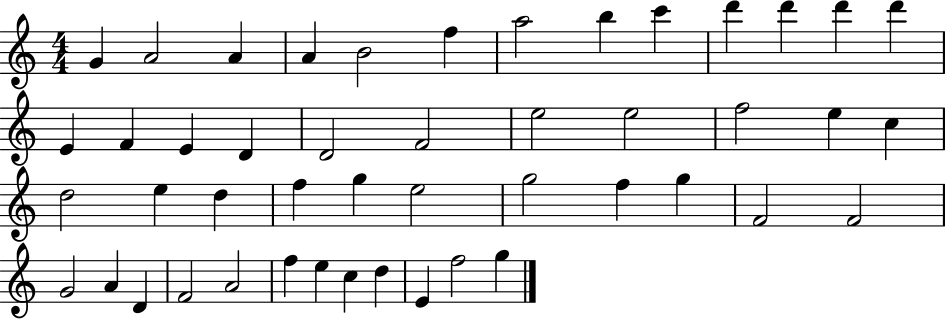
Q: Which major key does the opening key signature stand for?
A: C major